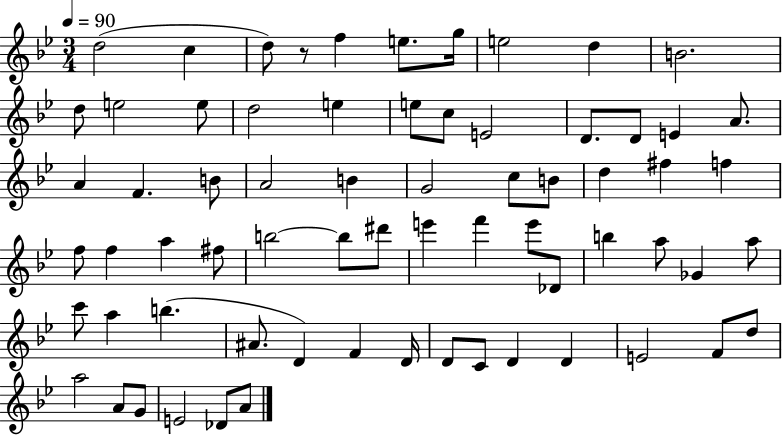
D5/h C5/q D5/e R/e F5/q E5/e. G5/s E5/h D5/q B4/h. D5/e E5/h E5/e D5/h E5/q E5/e C5/e E4/h D4/e. D4/e E4/q A4/e. A4/q F4/q. B4/e A4/h B4/q G4/h C5/e B4/e D5/q F#5/q F5/q F5/e F5/q A5/q F#5/e B5/h B5/e D#6/e E6/q F6/q E6/e Db4/e B5/q A5/e Gb4/q A5/e C6/e A5/q B5/q. A#4/e. D4/q F4/q D4/s D4/e C4/e D4/q D4/q E4/h F4/e D5/e A5/h A4/e G4/e E4/h Db4/e A4/e